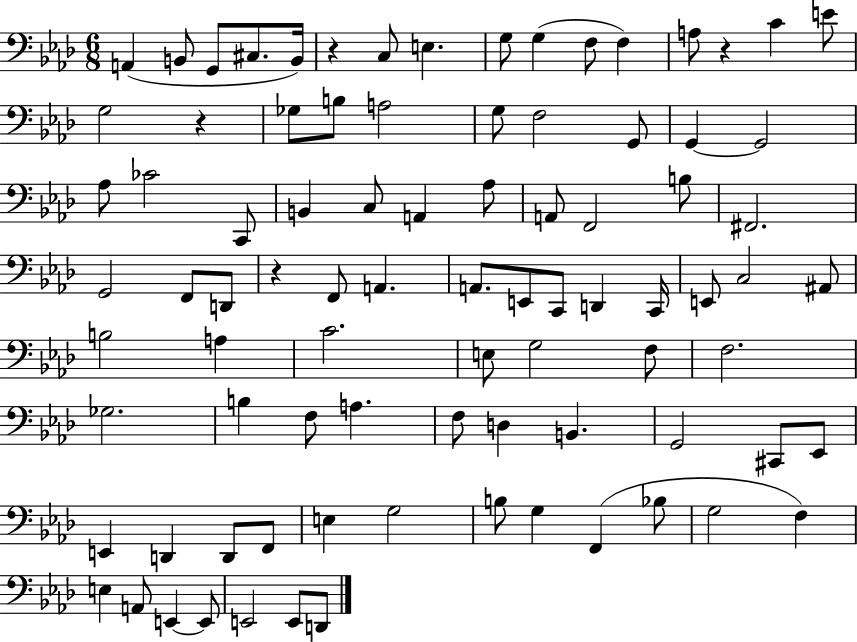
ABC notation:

X:1
T:
M:6/8
L:1/8
K:Ab clef=bass
(=A,,2 =B,, G,, ^C,3/2 =B,,/2) | z2 C, =E,3 | G, (G,2 F, F,2) | =A, z2 C2 =E |
G,4 z2 | _G, =B, =A,4 | G, F,4 G,, | G,,2- G,,4 |
A, _C4 =C,, | =B,,2 C, =A,,2 _A, | =A,, F,,4 =B, | ^F,,6 |
G,,4 F,, =D,, | z2 F,, =A,,3 | =A,,3/2 =E,, C,, =D,,2 C,,/2 | =E,, C,4 ^A,, |
=B,4 =A,2 | C6 | =E, G,4 F, | F,6 |
_G,6 | =B,2 F, =A,3 | F, =D,2 =B,,3 | G,,4 ^C,, E,, |
=E,,2 =D,,2 =D,, F,, | =E,2 G,4 | =B, G,2 (F,,2 _B, | G,4 F,2) |
=E,2 =A,, =E,,2- =E,, | =E,,4 =E,, =D,, |]